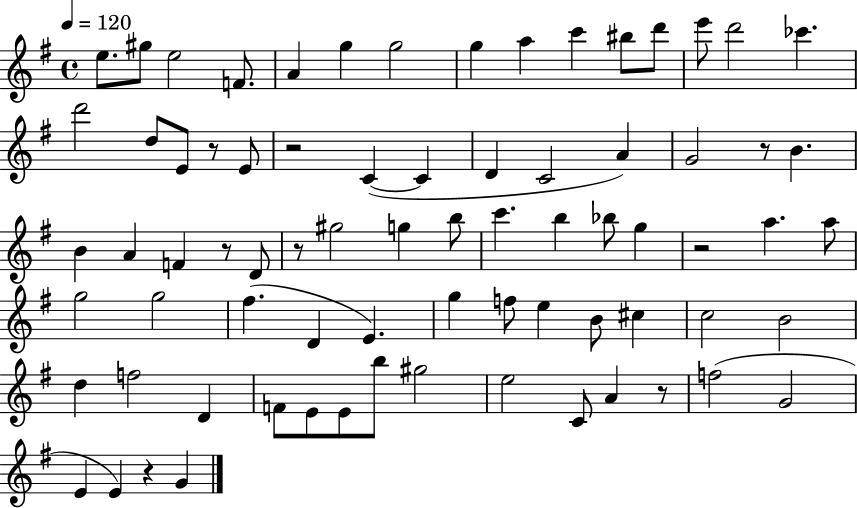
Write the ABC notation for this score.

X:1
T:
M:C
L:1/8
Q:1/4=120
K:G
e3/2 ^g e4 =F3/2 | A2 g2 g4 | g2 a2 c'2 ^b d' | e' d'4 _c'3 |
d'4 d E z E | z4 (C2- C2 | D2 C4 A2) | G4 z B3 |
B2 A2 =F2 z D | z ^g4 =g2 b | c'3 b2 _b g2 | z4 a3 a |
g4 g4 | (f3 D2 E3) | g2 =f e2 B ^c2 | c4 B4 |
d2 =f4 D2 | =F E E b ^g4 | e4 C A2 z | (=f4 G4 |
E2 E2) z2 G2 |]